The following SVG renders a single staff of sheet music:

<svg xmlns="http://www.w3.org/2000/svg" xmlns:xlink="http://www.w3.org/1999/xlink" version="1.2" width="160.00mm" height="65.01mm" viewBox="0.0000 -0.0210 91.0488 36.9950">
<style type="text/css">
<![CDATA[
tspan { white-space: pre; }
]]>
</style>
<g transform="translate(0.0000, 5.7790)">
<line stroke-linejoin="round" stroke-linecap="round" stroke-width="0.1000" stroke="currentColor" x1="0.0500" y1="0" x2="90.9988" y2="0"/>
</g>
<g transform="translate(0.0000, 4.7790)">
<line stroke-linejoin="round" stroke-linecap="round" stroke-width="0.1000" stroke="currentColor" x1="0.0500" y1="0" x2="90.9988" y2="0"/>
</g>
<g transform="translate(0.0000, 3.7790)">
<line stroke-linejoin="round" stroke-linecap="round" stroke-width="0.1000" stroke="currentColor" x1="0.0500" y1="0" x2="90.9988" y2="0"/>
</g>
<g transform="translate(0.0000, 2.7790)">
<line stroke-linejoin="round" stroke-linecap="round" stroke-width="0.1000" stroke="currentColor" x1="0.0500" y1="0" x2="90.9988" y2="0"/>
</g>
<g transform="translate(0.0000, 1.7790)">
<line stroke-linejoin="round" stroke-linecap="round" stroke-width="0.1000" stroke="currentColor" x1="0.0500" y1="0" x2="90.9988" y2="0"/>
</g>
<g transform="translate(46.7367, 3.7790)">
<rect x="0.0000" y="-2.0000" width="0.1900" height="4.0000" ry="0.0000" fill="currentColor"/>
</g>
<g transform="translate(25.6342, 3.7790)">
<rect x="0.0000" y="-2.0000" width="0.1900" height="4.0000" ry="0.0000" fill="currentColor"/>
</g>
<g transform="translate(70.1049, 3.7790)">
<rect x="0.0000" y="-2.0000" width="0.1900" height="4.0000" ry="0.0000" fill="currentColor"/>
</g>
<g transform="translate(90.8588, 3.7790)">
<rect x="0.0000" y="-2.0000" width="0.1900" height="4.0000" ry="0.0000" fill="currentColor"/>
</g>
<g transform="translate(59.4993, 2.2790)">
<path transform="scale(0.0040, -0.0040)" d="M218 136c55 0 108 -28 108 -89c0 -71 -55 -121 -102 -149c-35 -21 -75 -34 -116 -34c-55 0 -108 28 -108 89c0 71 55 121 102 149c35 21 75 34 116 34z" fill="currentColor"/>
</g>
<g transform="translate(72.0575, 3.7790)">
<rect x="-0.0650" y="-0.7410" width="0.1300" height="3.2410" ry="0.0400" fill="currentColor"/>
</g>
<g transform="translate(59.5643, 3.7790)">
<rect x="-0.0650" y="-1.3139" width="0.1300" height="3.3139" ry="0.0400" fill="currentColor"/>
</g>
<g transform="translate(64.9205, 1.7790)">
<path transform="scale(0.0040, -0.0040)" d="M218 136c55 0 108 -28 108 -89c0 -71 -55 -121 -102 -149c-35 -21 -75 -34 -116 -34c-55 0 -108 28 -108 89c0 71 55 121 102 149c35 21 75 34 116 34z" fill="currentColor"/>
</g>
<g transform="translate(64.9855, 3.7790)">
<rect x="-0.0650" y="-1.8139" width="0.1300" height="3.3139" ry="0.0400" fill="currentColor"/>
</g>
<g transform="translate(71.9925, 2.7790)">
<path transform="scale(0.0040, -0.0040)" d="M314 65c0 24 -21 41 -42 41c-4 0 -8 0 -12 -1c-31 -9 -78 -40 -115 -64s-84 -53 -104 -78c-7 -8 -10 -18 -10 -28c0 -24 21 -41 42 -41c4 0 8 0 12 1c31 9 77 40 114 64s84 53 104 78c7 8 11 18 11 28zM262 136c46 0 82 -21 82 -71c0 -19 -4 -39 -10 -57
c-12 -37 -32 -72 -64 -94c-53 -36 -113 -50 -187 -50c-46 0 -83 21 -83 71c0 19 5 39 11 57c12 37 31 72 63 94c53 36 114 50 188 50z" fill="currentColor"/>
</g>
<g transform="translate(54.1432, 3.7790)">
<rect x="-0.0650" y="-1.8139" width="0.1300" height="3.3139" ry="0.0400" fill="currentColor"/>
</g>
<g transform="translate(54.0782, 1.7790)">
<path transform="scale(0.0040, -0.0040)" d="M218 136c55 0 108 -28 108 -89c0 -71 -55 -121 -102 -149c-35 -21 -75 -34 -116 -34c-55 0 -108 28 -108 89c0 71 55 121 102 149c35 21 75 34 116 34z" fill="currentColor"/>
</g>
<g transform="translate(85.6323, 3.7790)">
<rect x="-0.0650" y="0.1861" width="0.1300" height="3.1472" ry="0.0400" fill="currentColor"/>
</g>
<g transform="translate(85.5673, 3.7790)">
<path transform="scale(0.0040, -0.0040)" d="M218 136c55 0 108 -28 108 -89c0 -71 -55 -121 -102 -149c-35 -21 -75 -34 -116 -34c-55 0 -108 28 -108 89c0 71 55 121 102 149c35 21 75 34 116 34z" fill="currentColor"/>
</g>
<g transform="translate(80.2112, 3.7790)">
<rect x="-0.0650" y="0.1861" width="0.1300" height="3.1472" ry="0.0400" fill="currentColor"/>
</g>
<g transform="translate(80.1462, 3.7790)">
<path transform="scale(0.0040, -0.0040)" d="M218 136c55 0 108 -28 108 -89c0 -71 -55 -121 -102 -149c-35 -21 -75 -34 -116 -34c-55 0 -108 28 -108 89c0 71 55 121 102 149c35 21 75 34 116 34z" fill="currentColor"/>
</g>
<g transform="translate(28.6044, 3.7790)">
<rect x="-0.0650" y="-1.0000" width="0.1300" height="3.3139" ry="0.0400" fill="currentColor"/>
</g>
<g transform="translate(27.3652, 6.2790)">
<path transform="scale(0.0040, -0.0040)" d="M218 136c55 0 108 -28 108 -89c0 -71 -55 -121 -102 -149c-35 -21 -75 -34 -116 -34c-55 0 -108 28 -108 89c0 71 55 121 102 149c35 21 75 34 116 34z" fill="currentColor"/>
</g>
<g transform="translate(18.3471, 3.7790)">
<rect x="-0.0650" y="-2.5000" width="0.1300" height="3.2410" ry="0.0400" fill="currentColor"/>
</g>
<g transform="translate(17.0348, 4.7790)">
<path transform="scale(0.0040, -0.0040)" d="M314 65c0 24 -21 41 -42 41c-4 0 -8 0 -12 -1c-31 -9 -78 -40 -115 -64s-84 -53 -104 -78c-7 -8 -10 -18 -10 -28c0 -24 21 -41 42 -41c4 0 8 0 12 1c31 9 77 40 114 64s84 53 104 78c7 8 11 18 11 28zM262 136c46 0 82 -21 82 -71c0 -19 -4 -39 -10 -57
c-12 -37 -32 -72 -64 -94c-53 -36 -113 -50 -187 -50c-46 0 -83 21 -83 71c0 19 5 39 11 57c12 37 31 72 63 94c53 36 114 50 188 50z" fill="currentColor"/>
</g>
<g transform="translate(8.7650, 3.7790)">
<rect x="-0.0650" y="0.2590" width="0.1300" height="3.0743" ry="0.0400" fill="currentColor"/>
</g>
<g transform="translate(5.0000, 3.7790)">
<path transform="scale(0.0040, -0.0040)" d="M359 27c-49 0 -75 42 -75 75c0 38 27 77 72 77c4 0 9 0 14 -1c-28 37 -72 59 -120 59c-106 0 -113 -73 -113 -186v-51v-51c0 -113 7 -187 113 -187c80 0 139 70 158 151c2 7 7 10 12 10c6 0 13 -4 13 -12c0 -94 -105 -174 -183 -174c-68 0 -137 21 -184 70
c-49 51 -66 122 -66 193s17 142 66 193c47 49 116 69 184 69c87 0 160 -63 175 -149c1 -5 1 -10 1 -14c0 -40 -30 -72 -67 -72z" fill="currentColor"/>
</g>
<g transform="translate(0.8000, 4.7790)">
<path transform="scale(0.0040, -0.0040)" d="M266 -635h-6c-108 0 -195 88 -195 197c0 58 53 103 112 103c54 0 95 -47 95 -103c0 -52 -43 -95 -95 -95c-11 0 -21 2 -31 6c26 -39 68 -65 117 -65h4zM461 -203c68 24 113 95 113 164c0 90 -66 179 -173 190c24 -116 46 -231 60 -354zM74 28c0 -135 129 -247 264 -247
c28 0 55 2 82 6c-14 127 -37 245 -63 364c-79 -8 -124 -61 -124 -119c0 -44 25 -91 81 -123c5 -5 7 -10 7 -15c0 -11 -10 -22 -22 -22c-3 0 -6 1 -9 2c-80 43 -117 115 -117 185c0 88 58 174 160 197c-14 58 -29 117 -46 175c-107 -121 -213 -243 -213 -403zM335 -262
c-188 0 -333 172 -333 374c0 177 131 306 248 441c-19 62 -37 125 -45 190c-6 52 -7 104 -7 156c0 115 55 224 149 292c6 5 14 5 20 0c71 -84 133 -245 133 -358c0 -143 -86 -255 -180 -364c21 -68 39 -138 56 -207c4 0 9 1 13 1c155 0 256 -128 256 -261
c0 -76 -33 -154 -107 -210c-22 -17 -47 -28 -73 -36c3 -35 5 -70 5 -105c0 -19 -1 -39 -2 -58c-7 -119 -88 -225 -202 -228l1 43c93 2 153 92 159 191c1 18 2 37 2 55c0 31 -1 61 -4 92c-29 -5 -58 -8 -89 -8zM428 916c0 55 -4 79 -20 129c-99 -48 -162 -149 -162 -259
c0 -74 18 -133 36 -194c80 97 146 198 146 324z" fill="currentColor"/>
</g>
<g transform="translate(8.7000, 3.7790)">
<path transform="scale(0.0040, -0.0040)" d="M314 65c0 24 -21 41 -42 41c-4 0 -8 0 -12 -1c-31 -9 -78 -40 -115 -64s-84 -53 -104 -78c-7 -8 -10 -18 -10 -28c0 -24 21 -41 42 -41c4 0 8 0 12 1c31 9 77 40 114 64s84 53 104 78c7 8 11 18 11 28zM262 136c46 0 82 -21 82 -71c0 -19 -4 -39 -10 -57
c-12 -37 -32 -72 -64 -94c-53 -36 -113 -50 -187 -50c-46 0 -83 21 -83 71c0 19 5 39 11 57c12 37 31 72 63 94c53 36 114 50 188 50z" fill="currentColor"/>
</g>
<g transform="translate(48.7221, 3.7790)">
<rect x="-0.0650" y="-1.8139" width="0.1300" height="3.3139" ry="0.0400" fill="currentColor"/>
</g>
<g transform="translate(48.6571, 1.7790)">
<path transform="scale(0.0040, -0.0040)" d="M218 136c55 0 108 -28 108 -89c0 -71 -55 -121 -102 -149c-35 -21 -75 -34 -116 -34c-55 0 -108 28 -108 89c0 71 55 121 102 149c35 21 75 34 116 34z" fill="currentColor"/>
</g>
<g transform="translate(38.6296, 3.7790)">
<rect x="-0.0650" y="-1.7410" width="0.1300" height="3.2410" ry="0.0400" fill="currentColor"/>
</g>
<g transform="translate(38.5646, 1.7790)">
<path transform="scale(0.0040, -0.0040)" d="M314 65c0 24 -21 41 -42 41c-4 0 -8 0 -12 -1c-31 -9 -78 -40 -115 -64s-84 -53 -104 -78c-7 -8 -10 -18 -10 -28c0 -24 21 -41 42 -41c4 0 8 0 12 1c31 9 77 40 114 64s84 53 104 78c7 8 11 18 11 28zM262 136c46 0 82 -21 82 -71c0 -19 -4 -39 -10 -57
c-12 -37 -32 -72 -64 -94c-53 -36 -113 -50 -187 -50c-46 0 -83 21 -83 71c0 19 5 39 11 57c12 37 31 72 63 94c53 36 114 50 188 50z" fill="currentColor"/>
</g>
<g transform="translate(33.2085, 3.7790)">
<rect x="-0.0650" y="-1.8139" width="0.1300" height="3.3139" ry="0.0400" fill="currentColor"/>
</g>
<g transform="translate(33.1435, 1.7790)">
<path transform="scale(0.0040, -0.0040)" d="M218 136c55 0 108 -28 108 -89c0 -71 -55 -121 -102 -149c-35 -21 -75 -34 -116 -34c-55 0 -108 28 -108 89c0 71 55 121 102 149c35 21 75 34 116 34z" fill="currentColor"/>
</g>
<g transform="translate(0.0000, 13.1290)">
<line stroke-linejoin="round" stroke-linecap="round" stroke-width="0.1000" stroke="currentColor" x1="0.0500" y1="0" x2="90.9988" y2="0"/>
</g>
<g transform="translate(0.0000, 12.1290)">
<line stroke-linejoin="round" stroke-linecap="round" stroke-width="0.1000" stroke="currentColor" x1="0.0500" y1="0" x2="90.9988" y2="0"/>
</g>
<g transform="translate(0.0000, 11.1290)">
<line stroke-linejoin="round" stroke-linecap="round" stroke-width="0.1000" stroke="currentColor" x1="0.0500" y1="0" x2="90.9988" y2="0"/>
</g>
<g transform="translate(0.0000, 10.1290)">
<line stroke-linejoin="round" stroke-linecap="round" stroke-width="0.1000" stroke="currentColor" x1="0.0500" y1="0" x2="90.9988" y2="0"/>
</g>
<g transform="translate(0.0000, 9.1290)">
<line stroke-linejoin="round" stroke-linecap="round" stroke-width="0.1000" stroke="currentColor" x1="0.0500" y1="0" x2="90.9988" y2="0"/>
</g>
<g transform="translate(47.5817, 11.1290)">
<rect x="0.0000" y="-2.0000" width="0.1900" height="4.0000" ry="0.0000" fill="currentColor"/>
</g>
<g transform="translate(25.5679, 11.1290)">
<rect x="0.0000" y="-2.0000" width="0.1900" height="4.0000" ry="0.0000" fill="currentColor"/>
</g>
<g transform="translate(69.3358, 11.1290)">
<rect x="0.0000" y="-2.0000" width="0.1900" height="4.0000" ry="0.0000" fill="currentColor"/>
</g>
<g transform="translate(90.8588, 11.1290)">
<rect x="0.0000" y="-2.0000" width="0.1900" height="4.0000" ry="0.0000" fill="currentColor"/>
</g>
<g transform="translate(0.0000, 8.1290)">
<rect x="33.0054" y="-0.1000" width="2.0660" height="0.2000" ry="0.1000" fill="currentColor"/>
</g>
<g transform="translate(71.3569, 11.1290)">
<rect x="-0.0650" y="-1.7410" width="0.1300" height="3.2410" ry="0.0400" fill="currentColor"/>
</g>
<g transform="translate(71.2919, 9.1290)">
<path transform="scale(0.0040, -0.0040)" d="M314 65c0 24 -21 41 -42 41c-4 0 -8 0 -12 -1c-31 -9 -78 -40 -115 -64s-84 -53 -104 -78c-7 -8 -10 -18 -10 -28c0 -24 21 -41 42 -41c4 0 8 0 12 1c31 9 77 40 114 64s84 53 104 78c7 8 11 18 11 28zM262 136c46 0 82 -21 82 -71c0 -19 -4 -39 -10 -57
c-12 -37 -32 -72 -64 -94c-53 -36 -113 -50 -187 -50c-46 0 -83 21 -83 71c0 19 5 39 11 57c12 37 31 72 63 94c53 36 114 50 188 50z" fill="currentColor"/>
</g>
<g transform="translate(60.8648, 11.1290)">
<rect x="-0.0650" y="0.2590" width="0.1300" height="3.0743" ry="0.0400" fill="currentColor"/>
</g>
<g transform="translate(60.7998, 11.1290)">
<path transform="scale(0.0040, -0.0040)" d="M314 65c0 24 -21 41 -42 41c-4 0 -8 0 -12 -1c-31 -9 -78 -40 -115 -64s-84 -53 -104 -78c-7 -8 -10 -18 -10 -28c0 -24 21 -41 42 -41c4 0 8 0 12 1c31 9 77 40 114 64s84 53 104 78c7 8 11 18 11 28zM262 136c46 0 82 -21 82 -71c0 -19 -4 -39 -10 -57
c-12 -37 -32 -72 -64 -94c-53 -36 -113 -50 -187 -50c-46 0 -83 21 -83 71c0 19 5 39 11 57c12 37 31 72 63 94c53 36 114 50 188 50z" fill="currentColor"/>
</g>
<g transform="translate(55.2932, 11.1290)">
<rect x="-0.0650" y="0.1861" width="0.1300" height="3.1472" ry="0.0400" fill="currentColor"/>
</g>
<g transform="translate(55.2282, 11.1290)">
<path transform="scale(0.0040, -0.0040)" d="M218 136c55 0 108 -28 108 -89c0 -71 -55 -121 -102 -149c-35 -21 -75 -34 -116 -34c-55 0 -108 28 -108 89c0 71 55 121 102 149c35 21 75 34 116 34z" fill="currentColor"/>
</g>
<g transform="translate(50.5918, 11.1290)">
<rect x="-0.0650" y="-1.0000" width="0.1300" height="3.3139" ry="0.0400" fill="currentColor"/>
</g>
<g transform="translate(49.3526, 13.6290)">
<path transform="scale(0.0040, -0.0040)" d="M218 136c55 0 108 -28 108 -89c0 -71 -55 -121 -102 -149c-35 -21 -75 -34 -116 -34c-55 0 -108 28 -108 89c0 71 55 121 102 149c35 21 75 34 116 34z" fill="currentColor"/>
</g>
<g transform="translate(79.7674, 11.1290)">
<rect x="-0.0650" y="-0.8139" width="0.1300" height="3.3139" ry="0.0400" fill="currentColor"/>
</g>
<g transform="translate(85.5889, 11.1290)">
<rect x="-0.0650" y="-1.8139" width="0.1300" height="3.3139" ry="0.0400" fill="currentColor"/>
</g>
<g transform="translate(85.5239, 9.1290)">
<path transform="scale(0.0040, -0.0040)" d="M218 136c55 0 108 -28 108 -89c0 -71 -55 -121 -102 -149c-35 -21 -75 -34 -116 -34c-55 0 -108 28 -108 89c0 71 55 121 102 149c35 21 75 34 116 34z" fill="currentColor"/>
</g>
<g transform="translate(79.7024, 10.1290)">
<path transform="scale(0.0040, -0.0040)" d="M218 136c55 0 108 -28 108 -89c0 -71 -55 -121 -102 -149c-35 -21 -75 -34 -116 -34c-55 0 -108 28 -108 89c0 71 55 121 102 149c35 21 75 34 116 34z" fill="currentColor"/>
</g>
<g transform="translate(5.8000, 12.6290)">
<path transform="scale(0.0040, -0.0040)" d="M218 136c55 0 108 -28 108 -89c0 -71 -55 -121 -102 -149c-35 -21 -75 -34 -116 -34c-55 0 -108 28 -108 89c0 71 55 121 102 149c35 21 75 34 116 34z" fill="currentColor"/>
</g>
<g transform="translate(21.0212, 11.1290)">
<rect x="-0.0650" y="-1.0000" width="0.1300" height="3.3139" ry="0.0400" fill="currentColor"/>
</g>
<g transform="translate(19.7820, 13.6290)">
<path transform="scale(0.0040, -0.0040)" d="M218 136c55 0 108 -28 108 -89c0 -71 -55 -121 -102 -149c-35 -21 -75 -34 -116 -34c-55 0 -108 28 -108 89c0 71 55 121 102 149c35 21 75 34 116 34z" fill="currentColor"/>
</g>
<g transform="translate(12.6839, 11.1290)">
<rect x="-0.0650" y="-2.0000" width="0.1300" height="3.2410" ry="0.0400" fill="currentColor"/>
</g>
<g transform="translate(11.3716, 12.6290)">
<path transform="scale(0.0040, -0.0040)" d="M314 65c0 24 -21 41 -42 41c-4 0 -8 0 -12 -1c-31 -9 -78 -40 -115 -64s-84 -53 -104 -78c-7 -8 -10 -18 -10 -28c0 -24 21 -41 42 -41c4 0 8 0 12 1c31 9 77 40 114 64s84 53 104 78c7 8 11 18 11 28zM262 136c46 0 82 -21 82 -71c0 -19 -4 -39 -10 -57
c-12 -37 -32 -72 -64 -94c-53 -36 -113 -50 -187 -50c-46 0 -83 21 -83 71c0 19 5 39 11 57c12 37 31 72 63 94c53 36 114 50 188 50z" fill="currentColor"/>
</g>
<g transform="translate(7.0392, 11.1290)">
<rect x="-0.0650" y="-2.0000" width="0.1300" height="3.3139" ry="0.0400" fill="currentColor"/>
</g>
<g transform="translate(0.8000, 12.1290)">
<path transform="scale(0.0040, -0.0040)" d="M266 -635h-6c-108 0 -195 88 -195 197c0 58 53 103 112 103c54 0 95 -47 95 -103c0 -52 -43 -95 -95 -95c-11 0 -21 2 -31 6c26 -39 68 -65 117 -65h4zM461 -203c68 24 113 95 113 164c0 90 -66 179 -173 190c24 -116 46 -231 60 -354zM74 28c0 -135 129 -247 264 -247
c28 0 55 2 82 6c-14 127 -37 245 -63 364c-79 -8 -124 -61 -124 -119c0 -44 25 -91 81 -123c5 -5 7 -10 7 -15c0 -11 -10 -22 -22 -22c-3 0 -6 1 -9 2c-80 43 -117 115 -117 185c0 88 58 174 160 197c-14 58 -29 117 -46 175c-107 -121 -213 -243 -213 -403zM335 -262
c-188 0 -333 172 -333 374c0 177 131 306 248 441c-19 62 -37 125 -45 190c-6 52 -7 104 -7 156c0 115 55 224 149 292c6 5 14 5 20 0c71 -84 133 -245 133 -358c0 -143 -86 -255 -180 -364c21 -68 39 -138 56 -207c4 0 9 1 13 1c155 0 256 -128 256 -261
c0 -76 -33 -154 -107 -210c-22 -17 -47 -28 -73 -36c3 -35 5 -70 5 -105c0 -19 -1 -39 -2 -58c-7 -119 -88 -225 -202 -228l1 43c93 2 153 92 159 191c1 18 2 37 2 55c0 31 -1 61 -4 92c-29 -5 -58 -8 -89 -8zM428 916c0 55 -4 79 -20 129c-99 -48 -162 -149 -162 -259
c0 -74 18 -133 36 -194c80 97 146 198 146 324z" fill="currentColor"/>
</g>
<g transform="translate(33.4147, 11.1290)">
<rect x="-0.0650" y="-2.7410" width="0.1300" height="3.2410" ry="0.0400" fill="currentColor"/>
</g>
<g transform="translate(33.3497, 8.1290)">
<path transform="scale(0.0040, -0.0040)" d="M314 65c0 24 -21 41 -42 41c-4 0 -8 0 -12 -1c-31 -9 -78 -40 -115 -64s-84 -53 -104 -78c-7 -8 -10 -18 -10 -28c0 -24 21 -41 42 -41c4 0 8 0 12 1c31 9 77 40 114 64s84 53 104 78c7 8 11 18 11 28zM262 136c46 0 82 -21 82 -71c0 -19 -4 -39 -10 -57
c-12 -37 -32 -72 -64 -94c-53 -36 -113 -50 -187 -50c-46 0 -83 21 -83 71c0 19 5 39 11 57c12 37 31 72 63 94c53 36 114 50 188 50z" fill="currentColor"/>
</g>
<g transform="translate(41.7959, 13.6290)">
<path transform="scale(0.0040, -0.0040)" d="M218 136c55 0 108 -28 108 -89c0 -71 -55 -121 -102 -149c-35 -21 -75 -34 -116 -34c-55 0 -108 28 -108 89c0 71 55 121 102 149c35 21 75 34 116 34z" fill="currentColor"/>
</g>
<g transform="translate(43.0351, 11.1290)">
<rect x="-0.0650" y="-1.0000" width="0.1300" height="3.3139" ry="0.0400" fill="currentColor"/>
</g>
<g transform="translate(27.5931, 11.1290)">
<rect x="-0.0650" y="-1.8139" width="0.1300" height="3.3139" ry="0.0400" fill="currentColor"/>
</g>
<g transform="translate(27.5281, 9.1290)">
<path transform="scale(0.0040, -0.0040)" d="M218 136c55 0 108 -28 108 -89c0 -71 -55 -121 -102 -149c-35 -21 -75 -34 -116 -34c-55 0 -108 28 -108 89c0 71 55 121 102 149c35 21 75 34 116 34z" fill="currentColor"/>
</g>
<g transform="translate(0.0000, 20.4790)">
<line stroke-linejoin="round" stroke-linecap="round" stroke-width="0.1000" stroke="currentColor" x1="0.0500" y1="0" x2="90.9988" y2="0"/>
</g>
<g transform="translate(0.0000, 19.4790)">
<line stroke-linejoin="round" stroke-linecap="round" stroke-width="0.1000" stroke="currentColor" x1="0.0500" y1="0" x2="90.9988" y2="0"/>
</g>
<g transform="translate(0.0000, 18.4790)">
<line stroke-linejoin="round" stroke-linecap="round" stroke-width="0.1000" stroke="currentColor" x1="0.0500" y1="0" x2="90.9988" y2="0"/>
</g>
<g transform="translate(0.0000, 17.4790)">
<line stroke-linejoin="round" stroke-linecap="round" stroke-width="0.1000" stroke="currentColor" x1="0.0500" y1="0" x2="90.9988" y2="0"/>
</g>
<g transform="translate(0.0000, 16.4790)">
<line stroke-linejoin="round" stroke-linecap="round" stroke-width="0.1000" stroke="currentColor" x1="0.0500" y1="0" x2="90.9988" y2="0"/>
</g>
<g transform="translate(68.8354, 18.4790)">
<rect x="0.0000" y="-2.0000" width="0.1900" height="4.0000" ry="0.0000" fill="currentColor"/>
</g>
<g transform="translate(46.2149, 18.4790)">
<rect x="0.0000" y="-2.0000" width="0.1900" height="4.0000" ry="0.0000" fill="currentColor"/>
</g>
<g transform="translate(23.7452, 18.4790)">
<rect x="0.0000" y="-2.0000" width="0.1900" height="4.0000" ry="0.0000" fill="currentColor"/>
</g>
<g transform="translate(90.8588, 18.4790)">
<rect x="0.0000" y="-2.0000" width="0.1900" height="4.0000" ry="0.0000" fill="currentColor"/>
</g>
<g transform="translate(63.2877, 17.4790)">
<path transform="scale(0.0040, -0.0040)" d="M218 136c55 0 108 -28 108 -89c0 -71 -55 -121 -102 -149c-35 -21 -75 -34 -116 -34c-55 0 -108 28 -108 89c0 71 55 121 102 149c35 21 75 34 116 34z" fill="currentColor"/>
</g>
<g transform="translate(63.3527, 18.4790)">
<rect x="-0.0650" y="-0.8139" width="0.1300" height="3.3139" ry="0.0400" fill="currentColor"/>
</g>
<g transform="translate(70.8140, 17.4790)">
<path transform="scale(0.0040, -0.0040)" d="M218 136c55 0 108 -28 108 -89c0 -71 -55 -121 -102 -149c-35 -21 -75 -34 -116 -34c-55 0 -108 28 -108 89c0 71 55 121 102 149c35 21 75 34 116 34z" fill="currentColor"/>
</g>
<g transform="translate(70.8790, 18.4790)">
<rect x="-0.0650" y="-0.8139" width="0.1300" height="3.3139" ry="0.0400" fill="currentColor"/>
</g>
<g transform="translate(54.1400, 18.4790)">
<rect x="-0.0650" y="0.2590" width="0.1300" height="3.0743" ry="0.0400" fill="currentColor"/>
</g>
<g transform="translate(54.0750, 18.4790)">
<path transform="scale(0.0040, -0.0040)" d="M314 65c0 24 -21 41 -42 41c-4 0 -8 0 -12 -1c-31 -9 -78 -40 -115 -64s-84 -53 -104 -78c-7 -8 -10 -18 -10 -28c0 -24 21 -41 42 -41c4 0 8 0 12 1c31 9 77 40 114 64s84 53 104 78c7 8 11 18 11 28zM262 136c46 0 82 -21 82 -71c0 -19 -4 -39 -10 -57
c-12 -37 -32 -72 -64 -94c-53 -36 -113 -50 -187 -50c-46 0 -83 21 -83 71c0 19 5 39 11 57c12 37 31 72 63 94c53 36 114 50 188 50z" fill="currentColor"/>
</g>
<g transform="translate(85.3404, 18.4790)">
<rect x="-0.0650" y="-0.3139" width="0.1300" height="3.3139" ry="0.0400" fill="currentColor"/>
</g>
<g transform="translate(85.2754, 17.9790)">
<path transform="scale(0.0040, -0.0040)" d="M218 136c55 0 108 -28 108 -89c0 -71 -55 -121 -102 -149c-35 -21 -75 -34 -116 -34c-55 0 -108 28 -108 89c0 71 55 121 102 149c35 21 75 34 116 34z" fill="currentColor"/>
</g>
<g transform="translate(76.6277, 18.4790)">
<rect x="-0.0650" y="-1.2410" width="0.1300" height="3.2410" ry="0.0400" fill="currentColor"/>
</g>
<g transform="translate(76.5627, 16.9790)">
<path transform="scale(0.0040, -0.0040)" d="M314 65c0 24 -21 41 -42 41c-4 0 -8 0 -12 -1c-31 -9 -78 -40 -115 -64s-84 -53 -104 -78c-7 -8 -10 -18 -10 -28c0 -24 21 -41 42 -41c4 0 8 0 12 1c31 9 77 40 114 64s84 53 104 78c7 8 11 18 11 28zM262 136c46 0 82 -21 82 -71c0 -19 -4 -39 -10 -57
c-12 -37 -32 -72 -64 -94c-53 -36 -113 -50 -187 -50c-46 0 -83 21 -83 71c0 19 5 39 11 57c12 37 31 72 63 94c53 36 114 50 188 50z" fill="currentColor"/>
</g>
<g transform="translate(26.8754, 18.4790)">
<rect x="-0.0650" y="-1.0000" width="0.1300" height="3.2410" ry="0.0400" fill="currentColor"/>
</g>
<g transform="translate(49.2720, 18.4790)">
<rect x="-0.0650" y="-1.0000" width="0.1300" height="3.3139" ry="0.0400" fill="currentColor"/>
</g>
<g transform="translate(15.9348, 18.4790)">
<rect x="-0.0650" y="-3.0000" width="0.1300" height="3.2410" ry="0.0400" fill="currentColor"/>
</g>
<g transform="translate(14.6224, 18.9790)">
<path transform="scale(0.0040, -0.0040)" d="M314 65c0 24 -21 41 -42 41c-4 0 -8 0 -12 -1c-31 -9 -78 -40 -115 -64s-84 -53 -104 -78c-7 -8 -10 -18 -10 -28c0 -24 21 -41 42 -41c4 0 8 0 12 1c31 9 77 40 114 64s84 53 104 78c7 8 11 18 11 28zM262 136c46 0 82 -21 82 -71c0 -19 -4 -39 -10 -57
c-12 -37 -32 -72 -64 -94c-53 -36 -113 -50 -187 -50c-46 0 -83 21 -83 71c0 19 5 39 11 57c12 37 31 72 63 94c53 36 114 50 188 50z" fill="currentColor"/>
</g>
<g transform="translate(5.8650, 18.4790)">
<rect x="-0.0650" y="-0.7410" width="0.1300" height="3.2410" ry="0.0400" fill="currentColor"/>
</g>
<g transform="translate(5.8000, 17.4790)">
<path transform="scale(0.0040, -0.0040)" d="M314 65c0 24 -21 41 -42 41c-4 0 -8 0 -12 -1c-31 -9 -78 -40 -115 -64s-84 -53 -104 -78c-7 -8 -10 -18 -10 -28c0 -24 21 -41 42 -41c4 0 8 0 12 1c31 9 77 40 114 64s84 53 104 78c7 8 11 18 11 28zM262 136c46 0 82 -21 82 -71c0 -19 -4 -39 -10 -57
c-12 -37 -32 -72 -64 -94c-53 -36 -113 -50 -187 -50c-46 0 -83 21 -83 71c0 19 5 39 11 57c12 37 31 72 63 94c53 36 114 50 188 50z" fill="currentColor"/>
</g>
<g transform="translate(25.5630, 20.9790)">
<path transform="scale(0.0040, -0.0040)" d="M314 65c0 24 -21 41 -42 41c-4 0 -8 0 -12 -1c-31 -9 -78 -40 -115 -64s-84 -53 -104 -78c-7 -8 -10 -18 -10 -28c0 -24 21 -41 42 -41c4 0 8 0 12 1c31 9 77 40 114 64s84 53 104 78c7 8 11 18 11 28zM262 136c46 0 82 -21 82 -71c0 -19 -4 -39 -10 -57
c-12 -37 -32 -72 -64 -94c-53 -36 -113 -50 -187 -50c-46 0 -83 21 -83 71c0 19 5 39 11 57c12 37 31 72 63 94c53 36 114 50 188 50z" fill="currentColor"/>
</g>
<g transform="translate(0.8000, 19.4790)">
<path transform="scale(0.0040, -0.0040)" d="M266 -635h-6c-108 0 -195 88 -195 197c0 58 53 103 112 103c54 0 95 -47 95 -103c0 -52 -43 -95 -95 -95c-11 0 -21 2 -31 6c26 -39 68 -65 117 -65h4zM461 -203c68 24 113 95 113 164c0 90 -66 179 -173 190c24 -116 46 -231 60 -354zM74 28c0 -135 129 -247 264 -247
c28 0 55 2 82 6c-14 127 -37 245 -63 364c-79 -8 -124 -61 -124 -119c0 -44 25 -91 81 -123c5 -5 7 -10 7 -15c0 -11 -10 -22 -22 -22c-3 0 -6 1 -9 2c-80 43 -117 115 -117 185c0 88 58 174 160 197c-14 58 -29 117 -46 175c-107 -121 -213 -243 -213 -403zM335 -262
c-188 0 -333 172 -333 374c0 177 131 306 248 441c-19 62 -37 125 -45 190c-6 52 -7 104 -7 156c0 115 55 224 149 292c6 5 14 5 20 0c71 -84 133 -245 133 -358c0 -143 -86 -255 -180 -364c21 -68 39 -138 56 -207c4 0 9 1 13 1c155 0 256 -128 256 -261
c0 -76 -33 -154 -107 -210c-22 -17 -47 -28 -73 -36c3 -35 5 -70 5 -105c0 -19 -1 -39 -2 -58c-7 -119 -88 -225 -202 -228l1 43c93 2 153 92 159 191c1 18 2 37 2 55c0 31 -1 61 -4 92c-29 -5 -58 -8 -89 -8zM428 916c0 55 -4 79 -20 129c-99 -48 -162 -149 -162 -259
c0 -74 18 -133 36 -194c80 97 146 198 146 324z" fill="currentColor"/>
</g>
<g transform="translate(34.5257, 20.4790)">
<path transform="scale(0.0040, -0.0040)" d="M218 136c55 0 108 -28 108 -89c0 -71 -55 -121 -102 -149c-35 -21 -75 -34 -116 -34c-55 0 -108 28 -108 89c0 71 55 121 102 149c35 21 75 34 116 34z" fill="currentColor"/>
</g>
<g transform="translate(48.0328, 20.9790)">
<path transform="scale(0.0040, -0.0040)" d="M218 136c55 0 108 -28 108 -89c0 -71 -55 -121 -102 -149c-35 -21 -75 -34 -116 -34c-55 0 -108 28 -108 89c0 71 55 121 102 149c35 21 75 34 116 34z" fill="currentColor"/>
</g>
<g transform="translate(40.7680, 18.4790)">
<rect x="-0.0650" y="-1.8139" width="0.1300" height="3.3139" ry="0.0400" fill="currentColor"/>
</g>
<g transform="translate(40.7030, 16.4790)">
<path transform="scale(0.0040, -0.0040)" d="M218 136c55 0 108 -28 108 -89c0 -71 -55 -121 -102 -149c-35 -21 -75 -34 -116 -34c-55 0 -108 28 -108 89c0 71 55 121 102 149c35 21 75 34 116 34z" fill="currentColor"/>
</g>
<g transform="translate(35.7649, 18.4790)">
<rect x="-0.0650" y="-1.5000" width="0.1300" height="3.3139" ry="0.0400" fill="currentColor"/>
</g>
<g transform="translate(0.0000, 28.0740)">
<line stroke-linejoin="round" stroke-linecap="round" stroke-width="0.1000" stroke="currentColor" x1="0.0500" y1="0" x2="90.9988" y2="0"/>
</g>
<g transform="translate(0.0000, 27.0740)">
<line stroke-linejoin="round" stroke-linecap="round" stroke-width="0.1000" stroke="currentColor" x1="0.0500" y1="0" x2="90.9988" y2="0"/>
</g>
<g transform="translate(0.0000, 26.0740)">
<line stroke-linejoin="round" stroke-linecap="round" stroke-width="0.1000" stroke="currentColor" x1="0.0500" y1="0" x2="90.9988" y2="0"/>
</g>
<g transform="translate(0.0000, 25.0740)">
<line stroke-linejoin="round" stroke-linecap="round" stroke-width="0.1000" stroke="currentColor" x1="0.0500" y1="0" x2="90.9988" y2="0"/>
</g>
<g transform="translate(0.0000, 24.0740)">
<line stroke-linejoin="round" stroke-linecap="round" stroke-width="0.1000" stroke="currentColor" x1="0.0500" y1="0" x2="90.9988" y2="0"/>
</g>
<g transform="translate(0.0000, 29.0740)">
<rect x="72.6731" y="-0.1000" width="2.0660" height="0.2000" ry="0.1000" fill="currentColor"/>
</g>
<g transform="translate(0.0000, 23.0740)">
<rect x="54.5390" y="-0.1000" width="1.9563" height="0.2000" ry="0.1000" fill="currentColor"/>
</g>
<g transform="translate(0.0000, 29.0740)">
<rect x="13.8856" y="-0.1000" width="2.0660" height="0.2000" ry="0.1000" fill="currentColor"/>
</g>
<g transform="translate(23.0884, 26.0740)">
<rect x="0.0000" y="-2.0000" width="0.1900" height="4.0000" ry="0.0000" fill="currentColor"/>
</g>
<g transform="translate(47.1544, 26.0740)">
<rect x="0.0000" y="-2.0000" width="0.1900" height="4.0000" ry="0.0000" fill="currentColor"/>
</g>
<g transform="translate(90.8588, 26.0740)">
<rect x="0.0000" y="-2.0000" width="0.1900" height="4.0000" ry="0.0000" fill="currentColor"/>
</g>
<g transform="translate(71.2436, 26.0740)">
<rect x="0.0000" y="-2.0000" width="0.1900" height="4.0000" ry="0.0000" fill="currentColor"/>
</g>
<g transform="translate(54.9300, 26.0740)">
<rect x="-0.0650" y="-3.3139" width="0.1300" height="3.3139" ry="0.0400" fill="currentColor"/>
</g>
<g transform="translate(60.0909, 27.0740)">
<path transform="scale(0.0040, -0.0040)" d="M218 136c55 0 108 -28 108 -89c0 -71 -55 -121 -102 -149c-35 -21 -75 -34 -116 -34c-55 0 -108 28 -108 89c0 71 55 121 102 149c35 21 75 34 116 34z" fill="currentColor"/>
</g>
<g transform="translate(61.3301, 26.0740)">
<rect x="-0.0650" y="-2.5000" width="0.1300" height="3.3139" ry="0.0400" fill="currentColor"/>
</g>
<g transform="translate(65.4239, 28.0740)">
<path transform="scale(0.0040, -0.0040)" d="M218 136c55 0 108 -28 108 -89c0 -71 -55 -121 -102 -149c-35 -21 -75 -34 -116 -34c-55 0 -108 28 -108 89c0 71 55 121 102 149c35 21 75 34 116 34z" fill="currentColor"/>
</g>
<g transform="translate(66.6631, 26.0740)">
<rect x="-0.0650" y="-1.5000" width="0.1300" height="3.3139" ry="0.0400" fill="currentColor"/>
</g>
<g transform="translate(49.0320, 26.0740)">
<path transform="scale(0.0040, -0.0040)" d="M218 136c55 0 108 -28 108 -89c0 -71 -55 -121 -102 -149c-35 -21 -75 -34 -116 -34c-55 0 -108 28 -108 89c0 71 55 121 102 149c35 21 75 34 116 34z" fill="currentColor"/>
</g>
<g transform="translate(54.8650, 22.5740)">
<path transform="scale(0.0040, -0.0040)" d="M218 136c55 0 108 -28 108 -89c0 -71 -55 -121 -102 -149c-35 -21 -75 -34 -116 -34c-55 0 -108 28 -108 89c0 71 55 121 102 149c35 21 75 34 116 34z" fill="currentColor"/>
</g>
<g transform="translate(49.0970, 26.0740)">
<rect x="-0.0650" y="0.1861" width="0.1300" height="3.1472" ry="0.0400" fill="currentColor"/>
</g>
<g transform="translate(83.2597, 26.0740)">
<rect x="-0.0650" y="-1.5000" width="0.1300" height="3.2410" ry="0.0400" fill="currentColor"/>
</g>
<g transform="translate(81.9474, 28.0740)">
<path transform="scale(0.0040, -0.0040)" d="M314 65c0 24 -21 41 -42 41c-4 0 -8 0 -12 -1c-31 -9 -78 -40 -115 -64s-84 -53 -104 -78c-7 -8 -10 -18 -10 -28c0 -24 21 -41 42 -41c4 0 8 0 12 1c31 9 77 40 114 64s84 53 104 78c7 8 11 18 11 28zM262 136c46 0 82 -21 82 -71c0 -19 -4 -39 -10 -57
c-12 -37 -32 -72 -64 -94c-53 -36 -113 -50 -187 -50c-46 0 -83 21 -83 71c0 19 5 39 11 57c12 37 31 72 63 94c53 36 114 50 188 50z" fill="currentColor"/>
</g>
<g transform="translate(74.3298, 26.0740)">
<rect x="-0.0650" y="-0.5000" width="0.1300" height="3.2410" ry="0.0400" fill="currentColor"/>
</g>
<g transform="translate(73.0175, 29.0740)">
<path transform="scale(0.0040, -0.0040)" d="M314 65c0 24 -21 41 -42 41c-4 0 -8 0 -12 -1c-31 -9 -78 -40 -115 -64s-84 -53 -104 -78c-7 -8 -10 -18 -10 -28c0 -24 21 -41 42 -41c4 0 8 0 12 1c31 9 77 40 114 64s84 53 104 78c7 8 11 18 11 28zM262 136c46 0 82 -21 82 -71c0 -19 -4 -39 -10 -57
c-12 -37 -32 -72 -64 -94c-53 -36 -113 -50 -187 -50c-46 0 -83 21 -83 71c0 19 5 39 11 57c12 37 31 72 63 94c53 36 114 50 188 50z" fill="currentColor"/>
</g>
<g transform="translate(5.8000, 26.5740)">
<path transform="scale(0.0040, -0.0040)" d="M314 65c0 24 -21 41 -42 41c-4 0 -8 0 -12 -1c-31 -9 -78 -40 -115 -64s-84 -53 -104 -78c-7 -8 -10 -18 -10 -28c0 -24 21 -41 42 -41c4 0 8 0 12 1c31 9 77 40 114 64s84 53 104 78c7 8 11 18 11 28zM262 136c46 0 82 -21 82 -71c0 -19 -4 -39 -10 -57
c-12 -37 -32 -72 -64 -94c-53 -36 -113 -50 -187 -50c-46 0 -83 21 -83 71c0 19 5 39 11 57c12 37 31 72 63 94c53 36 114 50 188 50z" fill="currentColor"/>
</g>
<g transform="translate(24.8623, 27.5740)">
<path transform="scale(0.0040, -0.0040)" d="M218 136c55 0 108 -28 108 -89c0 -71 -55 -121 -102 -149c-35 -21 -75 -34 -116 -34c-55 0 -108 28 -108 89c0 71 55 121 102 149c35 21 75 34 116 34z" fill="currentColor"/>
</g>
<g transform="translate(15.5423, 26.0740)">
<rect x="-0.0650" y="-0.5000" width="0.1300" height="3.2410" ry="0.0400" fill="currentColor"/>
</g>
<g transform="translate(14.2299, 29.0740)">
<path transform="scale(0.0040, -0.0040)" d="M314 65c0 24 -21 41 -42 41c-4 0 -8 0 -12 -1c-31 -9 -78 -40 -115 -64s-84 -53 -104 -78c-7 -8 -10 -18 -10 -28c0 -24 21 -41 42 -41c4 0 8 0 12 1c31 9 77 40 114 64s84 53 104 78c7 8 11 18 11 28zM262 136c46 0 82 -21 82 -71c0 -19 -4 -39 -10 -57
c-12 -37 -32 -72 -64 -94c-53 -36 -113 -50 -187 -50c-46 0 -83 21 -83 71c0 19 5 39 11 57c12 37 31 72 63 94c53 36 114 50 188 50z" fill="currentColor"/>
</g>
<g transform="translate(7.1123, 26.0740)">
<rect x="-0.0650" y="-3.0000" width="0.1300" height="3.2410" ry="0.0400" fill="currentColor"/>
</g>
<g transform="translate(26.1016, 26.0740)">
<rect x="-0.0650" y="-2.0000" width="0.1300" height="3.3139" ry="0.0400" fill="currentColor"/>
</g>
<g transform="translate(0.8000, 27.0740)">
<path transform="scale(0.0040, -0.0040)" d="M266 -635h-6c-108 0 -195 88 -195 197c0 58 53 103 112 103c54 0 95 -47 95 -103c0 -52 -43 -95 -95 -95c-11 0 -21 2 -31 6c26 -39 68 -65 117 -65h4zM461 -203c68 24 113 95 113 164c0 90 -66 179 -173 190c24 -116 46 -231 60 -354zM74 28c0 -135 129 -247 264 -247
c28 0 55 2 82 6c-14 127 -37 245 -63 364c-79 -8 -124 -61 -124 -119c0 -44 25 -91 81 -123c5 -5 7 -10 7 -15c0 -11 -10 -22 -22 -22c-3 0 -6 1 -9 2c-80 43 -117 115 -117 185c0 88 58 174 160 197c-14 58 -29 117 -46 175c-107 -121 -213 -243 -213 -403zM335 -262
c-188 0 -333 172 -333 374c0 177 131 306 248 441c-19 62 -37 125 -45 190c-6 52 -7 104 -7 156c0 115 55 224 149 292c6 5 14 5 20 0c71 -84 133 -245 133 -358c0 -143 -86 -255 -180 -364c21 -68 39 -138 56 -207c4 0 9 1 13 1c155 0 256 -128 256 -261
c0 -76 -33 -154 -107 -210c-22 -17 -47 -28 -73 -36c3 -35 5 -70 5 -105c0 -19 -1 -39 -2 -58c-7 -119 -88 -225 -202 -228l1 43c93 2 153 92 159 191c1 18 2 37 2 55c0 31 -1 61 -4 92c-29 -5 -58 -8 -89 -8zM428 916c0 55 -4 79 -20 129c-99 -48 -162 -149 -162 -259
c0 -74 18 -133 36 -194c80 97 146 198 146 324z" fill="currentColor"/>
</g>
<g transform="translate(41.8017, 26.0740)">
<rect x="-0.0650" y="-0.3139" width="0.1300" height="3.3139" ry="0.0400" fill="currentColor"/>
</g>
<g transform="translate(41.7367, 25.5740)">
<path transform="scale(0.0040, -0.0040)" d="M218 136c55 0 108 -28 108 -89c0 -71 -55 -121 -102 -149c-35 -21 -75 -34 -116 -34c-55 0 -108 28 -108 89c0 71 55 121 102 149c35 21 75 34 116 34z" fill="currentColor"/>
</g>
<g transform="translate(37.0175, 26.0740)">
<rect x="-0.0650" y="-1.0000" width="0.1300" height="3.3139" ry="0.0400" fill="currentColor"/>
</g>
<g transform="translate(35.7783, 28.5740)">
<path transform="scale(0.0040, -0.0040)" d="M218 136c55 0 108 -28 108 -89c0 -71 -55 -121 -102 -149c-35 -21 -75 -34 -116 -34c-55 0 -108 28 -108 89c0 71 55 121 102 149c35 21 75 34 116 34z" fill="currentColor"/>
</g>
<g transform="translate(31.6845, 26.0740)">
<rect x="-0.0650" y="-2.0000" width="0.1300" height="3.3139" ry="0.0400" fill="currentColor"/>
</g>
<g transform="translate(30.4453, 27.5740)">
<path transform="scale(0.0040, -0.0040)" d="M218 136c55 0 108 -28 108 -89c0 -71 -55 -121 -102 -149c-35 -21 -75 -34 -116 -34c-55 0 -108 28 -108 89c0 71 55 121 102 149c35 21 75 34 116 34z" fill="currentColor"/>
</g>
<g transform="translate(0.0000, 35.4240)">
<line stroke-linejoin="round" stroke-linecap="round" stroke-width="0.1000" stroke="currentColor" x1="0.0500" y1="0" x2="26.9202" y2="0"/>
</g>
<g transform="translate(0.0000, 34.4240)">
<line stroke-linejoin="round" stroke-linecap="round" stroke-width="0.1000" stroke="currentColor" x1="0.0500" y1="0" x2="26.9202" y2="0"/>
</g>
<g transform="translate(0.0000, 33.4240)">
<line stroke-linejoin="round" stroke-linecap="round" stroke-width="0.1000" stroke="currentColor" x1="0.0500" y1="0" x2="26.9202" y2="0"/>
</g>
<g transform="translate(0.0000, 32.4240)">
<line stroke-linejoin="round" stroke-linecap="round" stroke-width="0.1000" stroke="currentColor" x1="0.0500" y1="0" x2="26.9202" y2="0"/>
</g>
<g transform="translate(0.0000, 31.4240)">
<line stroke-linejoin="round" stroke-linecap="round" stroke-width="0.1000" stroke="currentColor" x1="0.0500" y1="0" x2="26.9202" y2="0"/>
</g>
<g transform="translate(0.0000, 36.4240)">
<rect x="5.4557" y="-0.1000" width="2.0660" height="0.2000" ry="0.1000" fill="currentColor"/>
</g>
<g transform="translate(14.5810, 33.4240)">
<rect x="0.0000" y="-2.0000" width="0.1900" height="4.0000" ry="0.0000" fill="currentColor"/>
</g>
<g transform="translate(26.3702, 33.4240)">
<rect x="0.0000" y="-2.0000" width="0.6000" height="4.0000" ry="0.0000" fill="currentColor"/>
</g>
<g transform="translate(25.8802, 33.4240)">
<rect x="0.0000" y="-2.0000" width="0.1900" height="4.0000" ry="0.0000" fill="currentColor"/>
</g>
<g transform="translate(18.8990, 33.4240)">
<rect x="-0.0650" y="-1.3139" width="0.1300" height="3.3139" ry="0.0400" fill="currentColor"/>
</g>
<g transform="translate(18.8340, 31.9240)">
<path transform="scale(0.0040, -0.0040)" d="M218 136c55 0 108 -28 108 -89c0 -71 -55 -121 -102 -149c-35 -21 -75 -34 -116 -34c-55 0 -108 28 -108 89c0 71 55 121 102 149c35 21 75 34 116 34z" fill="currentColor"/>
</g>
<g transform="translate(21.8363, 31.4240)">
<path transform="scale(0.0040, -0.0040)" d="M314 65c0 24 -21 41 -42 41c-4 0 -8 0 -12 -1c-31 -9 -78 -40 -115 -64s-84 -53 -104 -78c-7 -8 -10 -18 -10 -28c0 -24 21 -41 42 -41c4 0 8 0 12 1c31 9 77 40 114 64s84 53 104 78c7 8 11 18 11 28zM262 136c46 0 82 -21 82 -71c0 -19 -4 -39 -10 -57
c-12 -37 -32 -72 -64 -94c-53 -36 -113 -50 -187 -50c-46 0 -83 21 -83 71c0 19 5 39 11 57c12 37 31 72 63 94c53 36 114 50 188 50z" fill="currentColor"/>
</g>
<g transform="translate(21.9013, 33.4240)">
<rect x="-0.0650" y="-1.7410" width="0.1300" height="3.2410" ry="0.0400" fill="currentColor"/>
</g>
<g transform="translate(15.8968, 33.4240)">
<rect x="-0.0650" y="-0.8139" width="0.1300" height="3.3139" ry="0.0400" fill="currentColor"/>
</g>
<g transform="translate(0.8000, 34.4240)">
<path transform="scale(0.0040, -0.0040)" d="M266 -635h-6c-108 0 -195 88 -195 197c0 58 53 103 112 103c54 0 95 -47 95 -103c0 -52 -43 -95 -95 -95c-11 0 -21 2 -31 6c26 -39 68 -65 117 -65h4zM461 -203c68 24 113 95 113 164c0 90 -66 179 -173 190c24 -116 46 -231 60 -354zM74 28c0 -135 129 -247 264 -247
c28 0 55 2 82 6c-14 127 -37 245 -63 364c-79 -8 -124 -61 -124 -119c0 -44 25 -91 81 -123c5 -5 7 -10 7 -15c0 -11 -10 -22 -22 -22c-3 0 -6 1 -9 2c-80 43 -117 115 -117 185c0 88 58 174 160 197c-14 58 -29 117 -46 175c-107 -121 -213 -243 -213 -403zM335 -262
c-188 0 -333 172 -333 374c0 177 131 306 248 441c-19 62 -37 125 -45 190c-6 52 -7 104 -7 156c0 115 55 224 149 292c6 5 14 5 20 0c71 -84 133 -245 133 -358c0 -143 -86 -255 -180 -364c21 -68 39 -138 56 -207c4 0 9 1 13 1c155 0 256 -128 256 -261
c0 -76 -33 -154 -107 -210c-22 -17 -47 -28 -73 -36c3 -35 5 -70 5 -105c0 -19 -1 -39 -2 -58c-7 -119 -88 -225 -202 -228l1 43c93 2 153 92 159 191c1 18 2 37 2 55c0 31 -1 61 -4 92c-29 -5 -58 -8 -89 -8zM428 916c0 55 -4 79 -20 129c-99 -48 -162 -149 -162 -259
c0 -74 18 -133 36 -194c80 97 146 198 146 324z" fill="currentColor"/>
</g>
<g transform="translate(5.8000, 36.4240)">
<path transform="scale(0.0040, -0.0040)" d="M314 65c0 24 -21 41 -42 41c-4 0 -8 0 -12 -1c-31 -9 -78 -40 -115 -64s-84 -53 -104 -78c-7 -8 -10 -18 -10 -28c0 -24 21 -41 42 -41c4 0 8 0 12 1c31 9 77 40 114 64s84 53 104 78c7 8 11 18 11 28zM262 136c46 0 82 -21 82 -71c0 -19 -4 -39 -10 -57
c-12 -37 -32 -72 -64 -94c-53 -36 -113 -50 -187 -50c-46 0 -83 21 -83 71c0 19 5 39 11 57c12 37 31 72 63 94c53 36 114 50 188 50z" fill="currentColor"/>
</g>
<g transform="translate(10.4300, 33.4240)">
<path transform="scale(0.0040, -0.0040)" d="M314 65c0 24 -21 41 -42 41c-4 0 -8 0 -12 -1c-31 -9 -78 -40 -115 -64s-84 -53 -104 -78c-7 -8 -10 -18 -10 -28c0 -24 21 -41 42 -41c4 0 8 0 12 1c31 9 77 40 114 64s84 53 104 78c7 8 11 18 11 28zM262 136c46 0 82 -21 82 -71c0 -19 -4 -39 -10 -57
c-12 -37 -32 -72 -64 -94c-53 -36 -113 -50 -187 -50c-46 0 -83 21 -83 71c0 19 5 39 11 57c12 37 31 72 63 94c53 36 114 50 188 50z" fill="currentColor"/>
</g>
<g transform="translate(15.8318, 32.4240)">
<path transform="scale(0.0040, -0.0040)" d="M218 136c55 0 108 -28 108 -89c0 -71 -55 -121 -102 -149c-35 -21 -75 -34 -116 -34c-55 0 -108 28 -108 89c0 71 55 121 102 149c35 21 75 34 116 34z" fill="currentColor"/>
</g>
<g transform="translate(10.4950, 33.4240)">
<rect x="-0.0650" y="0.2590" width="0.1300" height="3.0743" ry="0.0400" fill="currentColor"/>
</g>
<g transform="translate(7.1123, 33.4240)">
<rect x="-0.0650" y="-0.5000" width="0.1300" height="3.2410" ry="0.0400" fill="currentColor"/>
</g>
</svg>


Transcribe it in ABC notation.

X:1
T:
M:C
L:1/8
K:C
B4 G4 | D2 f2 f4 | f2 f2 e2 f2 | d4 B2 B2 |
F2 F4 D2 | f2 a4 D2 | D2 B2 B4 | f4 d2 f2 |
d4 A4 | D4 E2 f2 | D2 B4 d2 | d2 e4 c2 |
A4 C4 | F2 F2 D2 c2 | B2 b2 G2 E2 | C4 E4 |
C4 B4 | d2 e2 f4 |]